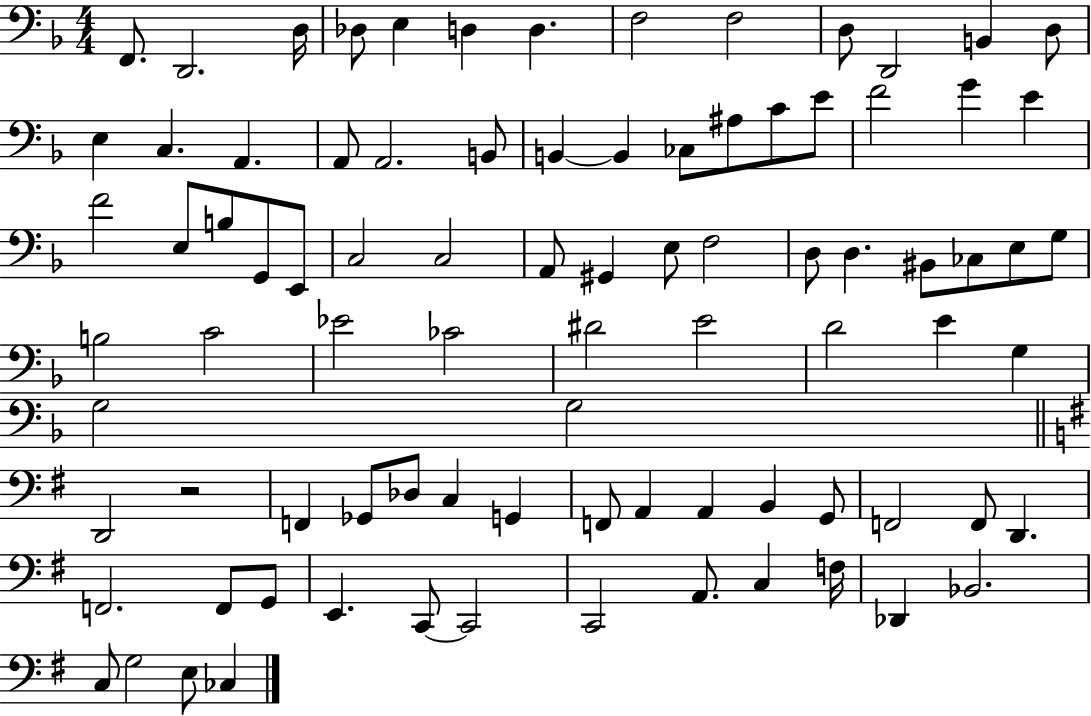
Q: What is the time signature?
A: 4/4